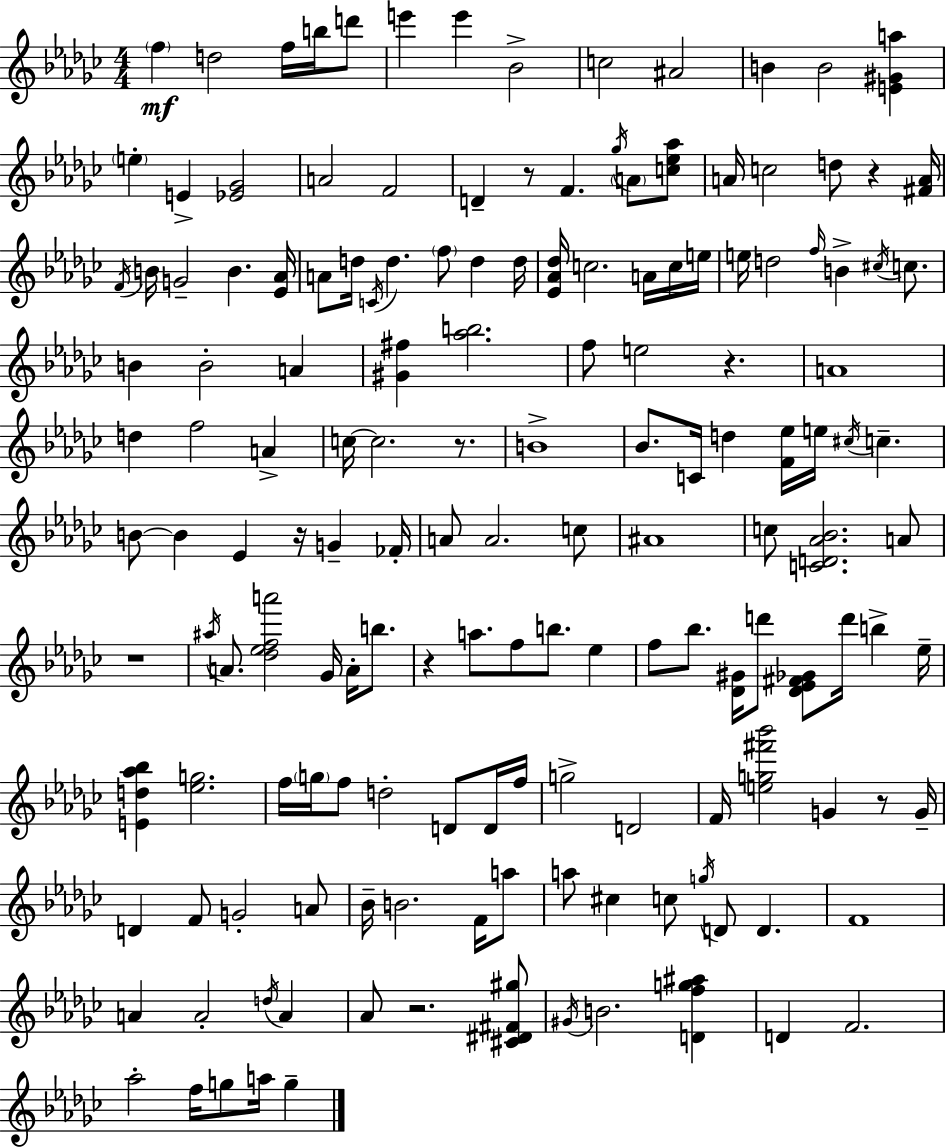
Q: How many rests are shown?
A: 9